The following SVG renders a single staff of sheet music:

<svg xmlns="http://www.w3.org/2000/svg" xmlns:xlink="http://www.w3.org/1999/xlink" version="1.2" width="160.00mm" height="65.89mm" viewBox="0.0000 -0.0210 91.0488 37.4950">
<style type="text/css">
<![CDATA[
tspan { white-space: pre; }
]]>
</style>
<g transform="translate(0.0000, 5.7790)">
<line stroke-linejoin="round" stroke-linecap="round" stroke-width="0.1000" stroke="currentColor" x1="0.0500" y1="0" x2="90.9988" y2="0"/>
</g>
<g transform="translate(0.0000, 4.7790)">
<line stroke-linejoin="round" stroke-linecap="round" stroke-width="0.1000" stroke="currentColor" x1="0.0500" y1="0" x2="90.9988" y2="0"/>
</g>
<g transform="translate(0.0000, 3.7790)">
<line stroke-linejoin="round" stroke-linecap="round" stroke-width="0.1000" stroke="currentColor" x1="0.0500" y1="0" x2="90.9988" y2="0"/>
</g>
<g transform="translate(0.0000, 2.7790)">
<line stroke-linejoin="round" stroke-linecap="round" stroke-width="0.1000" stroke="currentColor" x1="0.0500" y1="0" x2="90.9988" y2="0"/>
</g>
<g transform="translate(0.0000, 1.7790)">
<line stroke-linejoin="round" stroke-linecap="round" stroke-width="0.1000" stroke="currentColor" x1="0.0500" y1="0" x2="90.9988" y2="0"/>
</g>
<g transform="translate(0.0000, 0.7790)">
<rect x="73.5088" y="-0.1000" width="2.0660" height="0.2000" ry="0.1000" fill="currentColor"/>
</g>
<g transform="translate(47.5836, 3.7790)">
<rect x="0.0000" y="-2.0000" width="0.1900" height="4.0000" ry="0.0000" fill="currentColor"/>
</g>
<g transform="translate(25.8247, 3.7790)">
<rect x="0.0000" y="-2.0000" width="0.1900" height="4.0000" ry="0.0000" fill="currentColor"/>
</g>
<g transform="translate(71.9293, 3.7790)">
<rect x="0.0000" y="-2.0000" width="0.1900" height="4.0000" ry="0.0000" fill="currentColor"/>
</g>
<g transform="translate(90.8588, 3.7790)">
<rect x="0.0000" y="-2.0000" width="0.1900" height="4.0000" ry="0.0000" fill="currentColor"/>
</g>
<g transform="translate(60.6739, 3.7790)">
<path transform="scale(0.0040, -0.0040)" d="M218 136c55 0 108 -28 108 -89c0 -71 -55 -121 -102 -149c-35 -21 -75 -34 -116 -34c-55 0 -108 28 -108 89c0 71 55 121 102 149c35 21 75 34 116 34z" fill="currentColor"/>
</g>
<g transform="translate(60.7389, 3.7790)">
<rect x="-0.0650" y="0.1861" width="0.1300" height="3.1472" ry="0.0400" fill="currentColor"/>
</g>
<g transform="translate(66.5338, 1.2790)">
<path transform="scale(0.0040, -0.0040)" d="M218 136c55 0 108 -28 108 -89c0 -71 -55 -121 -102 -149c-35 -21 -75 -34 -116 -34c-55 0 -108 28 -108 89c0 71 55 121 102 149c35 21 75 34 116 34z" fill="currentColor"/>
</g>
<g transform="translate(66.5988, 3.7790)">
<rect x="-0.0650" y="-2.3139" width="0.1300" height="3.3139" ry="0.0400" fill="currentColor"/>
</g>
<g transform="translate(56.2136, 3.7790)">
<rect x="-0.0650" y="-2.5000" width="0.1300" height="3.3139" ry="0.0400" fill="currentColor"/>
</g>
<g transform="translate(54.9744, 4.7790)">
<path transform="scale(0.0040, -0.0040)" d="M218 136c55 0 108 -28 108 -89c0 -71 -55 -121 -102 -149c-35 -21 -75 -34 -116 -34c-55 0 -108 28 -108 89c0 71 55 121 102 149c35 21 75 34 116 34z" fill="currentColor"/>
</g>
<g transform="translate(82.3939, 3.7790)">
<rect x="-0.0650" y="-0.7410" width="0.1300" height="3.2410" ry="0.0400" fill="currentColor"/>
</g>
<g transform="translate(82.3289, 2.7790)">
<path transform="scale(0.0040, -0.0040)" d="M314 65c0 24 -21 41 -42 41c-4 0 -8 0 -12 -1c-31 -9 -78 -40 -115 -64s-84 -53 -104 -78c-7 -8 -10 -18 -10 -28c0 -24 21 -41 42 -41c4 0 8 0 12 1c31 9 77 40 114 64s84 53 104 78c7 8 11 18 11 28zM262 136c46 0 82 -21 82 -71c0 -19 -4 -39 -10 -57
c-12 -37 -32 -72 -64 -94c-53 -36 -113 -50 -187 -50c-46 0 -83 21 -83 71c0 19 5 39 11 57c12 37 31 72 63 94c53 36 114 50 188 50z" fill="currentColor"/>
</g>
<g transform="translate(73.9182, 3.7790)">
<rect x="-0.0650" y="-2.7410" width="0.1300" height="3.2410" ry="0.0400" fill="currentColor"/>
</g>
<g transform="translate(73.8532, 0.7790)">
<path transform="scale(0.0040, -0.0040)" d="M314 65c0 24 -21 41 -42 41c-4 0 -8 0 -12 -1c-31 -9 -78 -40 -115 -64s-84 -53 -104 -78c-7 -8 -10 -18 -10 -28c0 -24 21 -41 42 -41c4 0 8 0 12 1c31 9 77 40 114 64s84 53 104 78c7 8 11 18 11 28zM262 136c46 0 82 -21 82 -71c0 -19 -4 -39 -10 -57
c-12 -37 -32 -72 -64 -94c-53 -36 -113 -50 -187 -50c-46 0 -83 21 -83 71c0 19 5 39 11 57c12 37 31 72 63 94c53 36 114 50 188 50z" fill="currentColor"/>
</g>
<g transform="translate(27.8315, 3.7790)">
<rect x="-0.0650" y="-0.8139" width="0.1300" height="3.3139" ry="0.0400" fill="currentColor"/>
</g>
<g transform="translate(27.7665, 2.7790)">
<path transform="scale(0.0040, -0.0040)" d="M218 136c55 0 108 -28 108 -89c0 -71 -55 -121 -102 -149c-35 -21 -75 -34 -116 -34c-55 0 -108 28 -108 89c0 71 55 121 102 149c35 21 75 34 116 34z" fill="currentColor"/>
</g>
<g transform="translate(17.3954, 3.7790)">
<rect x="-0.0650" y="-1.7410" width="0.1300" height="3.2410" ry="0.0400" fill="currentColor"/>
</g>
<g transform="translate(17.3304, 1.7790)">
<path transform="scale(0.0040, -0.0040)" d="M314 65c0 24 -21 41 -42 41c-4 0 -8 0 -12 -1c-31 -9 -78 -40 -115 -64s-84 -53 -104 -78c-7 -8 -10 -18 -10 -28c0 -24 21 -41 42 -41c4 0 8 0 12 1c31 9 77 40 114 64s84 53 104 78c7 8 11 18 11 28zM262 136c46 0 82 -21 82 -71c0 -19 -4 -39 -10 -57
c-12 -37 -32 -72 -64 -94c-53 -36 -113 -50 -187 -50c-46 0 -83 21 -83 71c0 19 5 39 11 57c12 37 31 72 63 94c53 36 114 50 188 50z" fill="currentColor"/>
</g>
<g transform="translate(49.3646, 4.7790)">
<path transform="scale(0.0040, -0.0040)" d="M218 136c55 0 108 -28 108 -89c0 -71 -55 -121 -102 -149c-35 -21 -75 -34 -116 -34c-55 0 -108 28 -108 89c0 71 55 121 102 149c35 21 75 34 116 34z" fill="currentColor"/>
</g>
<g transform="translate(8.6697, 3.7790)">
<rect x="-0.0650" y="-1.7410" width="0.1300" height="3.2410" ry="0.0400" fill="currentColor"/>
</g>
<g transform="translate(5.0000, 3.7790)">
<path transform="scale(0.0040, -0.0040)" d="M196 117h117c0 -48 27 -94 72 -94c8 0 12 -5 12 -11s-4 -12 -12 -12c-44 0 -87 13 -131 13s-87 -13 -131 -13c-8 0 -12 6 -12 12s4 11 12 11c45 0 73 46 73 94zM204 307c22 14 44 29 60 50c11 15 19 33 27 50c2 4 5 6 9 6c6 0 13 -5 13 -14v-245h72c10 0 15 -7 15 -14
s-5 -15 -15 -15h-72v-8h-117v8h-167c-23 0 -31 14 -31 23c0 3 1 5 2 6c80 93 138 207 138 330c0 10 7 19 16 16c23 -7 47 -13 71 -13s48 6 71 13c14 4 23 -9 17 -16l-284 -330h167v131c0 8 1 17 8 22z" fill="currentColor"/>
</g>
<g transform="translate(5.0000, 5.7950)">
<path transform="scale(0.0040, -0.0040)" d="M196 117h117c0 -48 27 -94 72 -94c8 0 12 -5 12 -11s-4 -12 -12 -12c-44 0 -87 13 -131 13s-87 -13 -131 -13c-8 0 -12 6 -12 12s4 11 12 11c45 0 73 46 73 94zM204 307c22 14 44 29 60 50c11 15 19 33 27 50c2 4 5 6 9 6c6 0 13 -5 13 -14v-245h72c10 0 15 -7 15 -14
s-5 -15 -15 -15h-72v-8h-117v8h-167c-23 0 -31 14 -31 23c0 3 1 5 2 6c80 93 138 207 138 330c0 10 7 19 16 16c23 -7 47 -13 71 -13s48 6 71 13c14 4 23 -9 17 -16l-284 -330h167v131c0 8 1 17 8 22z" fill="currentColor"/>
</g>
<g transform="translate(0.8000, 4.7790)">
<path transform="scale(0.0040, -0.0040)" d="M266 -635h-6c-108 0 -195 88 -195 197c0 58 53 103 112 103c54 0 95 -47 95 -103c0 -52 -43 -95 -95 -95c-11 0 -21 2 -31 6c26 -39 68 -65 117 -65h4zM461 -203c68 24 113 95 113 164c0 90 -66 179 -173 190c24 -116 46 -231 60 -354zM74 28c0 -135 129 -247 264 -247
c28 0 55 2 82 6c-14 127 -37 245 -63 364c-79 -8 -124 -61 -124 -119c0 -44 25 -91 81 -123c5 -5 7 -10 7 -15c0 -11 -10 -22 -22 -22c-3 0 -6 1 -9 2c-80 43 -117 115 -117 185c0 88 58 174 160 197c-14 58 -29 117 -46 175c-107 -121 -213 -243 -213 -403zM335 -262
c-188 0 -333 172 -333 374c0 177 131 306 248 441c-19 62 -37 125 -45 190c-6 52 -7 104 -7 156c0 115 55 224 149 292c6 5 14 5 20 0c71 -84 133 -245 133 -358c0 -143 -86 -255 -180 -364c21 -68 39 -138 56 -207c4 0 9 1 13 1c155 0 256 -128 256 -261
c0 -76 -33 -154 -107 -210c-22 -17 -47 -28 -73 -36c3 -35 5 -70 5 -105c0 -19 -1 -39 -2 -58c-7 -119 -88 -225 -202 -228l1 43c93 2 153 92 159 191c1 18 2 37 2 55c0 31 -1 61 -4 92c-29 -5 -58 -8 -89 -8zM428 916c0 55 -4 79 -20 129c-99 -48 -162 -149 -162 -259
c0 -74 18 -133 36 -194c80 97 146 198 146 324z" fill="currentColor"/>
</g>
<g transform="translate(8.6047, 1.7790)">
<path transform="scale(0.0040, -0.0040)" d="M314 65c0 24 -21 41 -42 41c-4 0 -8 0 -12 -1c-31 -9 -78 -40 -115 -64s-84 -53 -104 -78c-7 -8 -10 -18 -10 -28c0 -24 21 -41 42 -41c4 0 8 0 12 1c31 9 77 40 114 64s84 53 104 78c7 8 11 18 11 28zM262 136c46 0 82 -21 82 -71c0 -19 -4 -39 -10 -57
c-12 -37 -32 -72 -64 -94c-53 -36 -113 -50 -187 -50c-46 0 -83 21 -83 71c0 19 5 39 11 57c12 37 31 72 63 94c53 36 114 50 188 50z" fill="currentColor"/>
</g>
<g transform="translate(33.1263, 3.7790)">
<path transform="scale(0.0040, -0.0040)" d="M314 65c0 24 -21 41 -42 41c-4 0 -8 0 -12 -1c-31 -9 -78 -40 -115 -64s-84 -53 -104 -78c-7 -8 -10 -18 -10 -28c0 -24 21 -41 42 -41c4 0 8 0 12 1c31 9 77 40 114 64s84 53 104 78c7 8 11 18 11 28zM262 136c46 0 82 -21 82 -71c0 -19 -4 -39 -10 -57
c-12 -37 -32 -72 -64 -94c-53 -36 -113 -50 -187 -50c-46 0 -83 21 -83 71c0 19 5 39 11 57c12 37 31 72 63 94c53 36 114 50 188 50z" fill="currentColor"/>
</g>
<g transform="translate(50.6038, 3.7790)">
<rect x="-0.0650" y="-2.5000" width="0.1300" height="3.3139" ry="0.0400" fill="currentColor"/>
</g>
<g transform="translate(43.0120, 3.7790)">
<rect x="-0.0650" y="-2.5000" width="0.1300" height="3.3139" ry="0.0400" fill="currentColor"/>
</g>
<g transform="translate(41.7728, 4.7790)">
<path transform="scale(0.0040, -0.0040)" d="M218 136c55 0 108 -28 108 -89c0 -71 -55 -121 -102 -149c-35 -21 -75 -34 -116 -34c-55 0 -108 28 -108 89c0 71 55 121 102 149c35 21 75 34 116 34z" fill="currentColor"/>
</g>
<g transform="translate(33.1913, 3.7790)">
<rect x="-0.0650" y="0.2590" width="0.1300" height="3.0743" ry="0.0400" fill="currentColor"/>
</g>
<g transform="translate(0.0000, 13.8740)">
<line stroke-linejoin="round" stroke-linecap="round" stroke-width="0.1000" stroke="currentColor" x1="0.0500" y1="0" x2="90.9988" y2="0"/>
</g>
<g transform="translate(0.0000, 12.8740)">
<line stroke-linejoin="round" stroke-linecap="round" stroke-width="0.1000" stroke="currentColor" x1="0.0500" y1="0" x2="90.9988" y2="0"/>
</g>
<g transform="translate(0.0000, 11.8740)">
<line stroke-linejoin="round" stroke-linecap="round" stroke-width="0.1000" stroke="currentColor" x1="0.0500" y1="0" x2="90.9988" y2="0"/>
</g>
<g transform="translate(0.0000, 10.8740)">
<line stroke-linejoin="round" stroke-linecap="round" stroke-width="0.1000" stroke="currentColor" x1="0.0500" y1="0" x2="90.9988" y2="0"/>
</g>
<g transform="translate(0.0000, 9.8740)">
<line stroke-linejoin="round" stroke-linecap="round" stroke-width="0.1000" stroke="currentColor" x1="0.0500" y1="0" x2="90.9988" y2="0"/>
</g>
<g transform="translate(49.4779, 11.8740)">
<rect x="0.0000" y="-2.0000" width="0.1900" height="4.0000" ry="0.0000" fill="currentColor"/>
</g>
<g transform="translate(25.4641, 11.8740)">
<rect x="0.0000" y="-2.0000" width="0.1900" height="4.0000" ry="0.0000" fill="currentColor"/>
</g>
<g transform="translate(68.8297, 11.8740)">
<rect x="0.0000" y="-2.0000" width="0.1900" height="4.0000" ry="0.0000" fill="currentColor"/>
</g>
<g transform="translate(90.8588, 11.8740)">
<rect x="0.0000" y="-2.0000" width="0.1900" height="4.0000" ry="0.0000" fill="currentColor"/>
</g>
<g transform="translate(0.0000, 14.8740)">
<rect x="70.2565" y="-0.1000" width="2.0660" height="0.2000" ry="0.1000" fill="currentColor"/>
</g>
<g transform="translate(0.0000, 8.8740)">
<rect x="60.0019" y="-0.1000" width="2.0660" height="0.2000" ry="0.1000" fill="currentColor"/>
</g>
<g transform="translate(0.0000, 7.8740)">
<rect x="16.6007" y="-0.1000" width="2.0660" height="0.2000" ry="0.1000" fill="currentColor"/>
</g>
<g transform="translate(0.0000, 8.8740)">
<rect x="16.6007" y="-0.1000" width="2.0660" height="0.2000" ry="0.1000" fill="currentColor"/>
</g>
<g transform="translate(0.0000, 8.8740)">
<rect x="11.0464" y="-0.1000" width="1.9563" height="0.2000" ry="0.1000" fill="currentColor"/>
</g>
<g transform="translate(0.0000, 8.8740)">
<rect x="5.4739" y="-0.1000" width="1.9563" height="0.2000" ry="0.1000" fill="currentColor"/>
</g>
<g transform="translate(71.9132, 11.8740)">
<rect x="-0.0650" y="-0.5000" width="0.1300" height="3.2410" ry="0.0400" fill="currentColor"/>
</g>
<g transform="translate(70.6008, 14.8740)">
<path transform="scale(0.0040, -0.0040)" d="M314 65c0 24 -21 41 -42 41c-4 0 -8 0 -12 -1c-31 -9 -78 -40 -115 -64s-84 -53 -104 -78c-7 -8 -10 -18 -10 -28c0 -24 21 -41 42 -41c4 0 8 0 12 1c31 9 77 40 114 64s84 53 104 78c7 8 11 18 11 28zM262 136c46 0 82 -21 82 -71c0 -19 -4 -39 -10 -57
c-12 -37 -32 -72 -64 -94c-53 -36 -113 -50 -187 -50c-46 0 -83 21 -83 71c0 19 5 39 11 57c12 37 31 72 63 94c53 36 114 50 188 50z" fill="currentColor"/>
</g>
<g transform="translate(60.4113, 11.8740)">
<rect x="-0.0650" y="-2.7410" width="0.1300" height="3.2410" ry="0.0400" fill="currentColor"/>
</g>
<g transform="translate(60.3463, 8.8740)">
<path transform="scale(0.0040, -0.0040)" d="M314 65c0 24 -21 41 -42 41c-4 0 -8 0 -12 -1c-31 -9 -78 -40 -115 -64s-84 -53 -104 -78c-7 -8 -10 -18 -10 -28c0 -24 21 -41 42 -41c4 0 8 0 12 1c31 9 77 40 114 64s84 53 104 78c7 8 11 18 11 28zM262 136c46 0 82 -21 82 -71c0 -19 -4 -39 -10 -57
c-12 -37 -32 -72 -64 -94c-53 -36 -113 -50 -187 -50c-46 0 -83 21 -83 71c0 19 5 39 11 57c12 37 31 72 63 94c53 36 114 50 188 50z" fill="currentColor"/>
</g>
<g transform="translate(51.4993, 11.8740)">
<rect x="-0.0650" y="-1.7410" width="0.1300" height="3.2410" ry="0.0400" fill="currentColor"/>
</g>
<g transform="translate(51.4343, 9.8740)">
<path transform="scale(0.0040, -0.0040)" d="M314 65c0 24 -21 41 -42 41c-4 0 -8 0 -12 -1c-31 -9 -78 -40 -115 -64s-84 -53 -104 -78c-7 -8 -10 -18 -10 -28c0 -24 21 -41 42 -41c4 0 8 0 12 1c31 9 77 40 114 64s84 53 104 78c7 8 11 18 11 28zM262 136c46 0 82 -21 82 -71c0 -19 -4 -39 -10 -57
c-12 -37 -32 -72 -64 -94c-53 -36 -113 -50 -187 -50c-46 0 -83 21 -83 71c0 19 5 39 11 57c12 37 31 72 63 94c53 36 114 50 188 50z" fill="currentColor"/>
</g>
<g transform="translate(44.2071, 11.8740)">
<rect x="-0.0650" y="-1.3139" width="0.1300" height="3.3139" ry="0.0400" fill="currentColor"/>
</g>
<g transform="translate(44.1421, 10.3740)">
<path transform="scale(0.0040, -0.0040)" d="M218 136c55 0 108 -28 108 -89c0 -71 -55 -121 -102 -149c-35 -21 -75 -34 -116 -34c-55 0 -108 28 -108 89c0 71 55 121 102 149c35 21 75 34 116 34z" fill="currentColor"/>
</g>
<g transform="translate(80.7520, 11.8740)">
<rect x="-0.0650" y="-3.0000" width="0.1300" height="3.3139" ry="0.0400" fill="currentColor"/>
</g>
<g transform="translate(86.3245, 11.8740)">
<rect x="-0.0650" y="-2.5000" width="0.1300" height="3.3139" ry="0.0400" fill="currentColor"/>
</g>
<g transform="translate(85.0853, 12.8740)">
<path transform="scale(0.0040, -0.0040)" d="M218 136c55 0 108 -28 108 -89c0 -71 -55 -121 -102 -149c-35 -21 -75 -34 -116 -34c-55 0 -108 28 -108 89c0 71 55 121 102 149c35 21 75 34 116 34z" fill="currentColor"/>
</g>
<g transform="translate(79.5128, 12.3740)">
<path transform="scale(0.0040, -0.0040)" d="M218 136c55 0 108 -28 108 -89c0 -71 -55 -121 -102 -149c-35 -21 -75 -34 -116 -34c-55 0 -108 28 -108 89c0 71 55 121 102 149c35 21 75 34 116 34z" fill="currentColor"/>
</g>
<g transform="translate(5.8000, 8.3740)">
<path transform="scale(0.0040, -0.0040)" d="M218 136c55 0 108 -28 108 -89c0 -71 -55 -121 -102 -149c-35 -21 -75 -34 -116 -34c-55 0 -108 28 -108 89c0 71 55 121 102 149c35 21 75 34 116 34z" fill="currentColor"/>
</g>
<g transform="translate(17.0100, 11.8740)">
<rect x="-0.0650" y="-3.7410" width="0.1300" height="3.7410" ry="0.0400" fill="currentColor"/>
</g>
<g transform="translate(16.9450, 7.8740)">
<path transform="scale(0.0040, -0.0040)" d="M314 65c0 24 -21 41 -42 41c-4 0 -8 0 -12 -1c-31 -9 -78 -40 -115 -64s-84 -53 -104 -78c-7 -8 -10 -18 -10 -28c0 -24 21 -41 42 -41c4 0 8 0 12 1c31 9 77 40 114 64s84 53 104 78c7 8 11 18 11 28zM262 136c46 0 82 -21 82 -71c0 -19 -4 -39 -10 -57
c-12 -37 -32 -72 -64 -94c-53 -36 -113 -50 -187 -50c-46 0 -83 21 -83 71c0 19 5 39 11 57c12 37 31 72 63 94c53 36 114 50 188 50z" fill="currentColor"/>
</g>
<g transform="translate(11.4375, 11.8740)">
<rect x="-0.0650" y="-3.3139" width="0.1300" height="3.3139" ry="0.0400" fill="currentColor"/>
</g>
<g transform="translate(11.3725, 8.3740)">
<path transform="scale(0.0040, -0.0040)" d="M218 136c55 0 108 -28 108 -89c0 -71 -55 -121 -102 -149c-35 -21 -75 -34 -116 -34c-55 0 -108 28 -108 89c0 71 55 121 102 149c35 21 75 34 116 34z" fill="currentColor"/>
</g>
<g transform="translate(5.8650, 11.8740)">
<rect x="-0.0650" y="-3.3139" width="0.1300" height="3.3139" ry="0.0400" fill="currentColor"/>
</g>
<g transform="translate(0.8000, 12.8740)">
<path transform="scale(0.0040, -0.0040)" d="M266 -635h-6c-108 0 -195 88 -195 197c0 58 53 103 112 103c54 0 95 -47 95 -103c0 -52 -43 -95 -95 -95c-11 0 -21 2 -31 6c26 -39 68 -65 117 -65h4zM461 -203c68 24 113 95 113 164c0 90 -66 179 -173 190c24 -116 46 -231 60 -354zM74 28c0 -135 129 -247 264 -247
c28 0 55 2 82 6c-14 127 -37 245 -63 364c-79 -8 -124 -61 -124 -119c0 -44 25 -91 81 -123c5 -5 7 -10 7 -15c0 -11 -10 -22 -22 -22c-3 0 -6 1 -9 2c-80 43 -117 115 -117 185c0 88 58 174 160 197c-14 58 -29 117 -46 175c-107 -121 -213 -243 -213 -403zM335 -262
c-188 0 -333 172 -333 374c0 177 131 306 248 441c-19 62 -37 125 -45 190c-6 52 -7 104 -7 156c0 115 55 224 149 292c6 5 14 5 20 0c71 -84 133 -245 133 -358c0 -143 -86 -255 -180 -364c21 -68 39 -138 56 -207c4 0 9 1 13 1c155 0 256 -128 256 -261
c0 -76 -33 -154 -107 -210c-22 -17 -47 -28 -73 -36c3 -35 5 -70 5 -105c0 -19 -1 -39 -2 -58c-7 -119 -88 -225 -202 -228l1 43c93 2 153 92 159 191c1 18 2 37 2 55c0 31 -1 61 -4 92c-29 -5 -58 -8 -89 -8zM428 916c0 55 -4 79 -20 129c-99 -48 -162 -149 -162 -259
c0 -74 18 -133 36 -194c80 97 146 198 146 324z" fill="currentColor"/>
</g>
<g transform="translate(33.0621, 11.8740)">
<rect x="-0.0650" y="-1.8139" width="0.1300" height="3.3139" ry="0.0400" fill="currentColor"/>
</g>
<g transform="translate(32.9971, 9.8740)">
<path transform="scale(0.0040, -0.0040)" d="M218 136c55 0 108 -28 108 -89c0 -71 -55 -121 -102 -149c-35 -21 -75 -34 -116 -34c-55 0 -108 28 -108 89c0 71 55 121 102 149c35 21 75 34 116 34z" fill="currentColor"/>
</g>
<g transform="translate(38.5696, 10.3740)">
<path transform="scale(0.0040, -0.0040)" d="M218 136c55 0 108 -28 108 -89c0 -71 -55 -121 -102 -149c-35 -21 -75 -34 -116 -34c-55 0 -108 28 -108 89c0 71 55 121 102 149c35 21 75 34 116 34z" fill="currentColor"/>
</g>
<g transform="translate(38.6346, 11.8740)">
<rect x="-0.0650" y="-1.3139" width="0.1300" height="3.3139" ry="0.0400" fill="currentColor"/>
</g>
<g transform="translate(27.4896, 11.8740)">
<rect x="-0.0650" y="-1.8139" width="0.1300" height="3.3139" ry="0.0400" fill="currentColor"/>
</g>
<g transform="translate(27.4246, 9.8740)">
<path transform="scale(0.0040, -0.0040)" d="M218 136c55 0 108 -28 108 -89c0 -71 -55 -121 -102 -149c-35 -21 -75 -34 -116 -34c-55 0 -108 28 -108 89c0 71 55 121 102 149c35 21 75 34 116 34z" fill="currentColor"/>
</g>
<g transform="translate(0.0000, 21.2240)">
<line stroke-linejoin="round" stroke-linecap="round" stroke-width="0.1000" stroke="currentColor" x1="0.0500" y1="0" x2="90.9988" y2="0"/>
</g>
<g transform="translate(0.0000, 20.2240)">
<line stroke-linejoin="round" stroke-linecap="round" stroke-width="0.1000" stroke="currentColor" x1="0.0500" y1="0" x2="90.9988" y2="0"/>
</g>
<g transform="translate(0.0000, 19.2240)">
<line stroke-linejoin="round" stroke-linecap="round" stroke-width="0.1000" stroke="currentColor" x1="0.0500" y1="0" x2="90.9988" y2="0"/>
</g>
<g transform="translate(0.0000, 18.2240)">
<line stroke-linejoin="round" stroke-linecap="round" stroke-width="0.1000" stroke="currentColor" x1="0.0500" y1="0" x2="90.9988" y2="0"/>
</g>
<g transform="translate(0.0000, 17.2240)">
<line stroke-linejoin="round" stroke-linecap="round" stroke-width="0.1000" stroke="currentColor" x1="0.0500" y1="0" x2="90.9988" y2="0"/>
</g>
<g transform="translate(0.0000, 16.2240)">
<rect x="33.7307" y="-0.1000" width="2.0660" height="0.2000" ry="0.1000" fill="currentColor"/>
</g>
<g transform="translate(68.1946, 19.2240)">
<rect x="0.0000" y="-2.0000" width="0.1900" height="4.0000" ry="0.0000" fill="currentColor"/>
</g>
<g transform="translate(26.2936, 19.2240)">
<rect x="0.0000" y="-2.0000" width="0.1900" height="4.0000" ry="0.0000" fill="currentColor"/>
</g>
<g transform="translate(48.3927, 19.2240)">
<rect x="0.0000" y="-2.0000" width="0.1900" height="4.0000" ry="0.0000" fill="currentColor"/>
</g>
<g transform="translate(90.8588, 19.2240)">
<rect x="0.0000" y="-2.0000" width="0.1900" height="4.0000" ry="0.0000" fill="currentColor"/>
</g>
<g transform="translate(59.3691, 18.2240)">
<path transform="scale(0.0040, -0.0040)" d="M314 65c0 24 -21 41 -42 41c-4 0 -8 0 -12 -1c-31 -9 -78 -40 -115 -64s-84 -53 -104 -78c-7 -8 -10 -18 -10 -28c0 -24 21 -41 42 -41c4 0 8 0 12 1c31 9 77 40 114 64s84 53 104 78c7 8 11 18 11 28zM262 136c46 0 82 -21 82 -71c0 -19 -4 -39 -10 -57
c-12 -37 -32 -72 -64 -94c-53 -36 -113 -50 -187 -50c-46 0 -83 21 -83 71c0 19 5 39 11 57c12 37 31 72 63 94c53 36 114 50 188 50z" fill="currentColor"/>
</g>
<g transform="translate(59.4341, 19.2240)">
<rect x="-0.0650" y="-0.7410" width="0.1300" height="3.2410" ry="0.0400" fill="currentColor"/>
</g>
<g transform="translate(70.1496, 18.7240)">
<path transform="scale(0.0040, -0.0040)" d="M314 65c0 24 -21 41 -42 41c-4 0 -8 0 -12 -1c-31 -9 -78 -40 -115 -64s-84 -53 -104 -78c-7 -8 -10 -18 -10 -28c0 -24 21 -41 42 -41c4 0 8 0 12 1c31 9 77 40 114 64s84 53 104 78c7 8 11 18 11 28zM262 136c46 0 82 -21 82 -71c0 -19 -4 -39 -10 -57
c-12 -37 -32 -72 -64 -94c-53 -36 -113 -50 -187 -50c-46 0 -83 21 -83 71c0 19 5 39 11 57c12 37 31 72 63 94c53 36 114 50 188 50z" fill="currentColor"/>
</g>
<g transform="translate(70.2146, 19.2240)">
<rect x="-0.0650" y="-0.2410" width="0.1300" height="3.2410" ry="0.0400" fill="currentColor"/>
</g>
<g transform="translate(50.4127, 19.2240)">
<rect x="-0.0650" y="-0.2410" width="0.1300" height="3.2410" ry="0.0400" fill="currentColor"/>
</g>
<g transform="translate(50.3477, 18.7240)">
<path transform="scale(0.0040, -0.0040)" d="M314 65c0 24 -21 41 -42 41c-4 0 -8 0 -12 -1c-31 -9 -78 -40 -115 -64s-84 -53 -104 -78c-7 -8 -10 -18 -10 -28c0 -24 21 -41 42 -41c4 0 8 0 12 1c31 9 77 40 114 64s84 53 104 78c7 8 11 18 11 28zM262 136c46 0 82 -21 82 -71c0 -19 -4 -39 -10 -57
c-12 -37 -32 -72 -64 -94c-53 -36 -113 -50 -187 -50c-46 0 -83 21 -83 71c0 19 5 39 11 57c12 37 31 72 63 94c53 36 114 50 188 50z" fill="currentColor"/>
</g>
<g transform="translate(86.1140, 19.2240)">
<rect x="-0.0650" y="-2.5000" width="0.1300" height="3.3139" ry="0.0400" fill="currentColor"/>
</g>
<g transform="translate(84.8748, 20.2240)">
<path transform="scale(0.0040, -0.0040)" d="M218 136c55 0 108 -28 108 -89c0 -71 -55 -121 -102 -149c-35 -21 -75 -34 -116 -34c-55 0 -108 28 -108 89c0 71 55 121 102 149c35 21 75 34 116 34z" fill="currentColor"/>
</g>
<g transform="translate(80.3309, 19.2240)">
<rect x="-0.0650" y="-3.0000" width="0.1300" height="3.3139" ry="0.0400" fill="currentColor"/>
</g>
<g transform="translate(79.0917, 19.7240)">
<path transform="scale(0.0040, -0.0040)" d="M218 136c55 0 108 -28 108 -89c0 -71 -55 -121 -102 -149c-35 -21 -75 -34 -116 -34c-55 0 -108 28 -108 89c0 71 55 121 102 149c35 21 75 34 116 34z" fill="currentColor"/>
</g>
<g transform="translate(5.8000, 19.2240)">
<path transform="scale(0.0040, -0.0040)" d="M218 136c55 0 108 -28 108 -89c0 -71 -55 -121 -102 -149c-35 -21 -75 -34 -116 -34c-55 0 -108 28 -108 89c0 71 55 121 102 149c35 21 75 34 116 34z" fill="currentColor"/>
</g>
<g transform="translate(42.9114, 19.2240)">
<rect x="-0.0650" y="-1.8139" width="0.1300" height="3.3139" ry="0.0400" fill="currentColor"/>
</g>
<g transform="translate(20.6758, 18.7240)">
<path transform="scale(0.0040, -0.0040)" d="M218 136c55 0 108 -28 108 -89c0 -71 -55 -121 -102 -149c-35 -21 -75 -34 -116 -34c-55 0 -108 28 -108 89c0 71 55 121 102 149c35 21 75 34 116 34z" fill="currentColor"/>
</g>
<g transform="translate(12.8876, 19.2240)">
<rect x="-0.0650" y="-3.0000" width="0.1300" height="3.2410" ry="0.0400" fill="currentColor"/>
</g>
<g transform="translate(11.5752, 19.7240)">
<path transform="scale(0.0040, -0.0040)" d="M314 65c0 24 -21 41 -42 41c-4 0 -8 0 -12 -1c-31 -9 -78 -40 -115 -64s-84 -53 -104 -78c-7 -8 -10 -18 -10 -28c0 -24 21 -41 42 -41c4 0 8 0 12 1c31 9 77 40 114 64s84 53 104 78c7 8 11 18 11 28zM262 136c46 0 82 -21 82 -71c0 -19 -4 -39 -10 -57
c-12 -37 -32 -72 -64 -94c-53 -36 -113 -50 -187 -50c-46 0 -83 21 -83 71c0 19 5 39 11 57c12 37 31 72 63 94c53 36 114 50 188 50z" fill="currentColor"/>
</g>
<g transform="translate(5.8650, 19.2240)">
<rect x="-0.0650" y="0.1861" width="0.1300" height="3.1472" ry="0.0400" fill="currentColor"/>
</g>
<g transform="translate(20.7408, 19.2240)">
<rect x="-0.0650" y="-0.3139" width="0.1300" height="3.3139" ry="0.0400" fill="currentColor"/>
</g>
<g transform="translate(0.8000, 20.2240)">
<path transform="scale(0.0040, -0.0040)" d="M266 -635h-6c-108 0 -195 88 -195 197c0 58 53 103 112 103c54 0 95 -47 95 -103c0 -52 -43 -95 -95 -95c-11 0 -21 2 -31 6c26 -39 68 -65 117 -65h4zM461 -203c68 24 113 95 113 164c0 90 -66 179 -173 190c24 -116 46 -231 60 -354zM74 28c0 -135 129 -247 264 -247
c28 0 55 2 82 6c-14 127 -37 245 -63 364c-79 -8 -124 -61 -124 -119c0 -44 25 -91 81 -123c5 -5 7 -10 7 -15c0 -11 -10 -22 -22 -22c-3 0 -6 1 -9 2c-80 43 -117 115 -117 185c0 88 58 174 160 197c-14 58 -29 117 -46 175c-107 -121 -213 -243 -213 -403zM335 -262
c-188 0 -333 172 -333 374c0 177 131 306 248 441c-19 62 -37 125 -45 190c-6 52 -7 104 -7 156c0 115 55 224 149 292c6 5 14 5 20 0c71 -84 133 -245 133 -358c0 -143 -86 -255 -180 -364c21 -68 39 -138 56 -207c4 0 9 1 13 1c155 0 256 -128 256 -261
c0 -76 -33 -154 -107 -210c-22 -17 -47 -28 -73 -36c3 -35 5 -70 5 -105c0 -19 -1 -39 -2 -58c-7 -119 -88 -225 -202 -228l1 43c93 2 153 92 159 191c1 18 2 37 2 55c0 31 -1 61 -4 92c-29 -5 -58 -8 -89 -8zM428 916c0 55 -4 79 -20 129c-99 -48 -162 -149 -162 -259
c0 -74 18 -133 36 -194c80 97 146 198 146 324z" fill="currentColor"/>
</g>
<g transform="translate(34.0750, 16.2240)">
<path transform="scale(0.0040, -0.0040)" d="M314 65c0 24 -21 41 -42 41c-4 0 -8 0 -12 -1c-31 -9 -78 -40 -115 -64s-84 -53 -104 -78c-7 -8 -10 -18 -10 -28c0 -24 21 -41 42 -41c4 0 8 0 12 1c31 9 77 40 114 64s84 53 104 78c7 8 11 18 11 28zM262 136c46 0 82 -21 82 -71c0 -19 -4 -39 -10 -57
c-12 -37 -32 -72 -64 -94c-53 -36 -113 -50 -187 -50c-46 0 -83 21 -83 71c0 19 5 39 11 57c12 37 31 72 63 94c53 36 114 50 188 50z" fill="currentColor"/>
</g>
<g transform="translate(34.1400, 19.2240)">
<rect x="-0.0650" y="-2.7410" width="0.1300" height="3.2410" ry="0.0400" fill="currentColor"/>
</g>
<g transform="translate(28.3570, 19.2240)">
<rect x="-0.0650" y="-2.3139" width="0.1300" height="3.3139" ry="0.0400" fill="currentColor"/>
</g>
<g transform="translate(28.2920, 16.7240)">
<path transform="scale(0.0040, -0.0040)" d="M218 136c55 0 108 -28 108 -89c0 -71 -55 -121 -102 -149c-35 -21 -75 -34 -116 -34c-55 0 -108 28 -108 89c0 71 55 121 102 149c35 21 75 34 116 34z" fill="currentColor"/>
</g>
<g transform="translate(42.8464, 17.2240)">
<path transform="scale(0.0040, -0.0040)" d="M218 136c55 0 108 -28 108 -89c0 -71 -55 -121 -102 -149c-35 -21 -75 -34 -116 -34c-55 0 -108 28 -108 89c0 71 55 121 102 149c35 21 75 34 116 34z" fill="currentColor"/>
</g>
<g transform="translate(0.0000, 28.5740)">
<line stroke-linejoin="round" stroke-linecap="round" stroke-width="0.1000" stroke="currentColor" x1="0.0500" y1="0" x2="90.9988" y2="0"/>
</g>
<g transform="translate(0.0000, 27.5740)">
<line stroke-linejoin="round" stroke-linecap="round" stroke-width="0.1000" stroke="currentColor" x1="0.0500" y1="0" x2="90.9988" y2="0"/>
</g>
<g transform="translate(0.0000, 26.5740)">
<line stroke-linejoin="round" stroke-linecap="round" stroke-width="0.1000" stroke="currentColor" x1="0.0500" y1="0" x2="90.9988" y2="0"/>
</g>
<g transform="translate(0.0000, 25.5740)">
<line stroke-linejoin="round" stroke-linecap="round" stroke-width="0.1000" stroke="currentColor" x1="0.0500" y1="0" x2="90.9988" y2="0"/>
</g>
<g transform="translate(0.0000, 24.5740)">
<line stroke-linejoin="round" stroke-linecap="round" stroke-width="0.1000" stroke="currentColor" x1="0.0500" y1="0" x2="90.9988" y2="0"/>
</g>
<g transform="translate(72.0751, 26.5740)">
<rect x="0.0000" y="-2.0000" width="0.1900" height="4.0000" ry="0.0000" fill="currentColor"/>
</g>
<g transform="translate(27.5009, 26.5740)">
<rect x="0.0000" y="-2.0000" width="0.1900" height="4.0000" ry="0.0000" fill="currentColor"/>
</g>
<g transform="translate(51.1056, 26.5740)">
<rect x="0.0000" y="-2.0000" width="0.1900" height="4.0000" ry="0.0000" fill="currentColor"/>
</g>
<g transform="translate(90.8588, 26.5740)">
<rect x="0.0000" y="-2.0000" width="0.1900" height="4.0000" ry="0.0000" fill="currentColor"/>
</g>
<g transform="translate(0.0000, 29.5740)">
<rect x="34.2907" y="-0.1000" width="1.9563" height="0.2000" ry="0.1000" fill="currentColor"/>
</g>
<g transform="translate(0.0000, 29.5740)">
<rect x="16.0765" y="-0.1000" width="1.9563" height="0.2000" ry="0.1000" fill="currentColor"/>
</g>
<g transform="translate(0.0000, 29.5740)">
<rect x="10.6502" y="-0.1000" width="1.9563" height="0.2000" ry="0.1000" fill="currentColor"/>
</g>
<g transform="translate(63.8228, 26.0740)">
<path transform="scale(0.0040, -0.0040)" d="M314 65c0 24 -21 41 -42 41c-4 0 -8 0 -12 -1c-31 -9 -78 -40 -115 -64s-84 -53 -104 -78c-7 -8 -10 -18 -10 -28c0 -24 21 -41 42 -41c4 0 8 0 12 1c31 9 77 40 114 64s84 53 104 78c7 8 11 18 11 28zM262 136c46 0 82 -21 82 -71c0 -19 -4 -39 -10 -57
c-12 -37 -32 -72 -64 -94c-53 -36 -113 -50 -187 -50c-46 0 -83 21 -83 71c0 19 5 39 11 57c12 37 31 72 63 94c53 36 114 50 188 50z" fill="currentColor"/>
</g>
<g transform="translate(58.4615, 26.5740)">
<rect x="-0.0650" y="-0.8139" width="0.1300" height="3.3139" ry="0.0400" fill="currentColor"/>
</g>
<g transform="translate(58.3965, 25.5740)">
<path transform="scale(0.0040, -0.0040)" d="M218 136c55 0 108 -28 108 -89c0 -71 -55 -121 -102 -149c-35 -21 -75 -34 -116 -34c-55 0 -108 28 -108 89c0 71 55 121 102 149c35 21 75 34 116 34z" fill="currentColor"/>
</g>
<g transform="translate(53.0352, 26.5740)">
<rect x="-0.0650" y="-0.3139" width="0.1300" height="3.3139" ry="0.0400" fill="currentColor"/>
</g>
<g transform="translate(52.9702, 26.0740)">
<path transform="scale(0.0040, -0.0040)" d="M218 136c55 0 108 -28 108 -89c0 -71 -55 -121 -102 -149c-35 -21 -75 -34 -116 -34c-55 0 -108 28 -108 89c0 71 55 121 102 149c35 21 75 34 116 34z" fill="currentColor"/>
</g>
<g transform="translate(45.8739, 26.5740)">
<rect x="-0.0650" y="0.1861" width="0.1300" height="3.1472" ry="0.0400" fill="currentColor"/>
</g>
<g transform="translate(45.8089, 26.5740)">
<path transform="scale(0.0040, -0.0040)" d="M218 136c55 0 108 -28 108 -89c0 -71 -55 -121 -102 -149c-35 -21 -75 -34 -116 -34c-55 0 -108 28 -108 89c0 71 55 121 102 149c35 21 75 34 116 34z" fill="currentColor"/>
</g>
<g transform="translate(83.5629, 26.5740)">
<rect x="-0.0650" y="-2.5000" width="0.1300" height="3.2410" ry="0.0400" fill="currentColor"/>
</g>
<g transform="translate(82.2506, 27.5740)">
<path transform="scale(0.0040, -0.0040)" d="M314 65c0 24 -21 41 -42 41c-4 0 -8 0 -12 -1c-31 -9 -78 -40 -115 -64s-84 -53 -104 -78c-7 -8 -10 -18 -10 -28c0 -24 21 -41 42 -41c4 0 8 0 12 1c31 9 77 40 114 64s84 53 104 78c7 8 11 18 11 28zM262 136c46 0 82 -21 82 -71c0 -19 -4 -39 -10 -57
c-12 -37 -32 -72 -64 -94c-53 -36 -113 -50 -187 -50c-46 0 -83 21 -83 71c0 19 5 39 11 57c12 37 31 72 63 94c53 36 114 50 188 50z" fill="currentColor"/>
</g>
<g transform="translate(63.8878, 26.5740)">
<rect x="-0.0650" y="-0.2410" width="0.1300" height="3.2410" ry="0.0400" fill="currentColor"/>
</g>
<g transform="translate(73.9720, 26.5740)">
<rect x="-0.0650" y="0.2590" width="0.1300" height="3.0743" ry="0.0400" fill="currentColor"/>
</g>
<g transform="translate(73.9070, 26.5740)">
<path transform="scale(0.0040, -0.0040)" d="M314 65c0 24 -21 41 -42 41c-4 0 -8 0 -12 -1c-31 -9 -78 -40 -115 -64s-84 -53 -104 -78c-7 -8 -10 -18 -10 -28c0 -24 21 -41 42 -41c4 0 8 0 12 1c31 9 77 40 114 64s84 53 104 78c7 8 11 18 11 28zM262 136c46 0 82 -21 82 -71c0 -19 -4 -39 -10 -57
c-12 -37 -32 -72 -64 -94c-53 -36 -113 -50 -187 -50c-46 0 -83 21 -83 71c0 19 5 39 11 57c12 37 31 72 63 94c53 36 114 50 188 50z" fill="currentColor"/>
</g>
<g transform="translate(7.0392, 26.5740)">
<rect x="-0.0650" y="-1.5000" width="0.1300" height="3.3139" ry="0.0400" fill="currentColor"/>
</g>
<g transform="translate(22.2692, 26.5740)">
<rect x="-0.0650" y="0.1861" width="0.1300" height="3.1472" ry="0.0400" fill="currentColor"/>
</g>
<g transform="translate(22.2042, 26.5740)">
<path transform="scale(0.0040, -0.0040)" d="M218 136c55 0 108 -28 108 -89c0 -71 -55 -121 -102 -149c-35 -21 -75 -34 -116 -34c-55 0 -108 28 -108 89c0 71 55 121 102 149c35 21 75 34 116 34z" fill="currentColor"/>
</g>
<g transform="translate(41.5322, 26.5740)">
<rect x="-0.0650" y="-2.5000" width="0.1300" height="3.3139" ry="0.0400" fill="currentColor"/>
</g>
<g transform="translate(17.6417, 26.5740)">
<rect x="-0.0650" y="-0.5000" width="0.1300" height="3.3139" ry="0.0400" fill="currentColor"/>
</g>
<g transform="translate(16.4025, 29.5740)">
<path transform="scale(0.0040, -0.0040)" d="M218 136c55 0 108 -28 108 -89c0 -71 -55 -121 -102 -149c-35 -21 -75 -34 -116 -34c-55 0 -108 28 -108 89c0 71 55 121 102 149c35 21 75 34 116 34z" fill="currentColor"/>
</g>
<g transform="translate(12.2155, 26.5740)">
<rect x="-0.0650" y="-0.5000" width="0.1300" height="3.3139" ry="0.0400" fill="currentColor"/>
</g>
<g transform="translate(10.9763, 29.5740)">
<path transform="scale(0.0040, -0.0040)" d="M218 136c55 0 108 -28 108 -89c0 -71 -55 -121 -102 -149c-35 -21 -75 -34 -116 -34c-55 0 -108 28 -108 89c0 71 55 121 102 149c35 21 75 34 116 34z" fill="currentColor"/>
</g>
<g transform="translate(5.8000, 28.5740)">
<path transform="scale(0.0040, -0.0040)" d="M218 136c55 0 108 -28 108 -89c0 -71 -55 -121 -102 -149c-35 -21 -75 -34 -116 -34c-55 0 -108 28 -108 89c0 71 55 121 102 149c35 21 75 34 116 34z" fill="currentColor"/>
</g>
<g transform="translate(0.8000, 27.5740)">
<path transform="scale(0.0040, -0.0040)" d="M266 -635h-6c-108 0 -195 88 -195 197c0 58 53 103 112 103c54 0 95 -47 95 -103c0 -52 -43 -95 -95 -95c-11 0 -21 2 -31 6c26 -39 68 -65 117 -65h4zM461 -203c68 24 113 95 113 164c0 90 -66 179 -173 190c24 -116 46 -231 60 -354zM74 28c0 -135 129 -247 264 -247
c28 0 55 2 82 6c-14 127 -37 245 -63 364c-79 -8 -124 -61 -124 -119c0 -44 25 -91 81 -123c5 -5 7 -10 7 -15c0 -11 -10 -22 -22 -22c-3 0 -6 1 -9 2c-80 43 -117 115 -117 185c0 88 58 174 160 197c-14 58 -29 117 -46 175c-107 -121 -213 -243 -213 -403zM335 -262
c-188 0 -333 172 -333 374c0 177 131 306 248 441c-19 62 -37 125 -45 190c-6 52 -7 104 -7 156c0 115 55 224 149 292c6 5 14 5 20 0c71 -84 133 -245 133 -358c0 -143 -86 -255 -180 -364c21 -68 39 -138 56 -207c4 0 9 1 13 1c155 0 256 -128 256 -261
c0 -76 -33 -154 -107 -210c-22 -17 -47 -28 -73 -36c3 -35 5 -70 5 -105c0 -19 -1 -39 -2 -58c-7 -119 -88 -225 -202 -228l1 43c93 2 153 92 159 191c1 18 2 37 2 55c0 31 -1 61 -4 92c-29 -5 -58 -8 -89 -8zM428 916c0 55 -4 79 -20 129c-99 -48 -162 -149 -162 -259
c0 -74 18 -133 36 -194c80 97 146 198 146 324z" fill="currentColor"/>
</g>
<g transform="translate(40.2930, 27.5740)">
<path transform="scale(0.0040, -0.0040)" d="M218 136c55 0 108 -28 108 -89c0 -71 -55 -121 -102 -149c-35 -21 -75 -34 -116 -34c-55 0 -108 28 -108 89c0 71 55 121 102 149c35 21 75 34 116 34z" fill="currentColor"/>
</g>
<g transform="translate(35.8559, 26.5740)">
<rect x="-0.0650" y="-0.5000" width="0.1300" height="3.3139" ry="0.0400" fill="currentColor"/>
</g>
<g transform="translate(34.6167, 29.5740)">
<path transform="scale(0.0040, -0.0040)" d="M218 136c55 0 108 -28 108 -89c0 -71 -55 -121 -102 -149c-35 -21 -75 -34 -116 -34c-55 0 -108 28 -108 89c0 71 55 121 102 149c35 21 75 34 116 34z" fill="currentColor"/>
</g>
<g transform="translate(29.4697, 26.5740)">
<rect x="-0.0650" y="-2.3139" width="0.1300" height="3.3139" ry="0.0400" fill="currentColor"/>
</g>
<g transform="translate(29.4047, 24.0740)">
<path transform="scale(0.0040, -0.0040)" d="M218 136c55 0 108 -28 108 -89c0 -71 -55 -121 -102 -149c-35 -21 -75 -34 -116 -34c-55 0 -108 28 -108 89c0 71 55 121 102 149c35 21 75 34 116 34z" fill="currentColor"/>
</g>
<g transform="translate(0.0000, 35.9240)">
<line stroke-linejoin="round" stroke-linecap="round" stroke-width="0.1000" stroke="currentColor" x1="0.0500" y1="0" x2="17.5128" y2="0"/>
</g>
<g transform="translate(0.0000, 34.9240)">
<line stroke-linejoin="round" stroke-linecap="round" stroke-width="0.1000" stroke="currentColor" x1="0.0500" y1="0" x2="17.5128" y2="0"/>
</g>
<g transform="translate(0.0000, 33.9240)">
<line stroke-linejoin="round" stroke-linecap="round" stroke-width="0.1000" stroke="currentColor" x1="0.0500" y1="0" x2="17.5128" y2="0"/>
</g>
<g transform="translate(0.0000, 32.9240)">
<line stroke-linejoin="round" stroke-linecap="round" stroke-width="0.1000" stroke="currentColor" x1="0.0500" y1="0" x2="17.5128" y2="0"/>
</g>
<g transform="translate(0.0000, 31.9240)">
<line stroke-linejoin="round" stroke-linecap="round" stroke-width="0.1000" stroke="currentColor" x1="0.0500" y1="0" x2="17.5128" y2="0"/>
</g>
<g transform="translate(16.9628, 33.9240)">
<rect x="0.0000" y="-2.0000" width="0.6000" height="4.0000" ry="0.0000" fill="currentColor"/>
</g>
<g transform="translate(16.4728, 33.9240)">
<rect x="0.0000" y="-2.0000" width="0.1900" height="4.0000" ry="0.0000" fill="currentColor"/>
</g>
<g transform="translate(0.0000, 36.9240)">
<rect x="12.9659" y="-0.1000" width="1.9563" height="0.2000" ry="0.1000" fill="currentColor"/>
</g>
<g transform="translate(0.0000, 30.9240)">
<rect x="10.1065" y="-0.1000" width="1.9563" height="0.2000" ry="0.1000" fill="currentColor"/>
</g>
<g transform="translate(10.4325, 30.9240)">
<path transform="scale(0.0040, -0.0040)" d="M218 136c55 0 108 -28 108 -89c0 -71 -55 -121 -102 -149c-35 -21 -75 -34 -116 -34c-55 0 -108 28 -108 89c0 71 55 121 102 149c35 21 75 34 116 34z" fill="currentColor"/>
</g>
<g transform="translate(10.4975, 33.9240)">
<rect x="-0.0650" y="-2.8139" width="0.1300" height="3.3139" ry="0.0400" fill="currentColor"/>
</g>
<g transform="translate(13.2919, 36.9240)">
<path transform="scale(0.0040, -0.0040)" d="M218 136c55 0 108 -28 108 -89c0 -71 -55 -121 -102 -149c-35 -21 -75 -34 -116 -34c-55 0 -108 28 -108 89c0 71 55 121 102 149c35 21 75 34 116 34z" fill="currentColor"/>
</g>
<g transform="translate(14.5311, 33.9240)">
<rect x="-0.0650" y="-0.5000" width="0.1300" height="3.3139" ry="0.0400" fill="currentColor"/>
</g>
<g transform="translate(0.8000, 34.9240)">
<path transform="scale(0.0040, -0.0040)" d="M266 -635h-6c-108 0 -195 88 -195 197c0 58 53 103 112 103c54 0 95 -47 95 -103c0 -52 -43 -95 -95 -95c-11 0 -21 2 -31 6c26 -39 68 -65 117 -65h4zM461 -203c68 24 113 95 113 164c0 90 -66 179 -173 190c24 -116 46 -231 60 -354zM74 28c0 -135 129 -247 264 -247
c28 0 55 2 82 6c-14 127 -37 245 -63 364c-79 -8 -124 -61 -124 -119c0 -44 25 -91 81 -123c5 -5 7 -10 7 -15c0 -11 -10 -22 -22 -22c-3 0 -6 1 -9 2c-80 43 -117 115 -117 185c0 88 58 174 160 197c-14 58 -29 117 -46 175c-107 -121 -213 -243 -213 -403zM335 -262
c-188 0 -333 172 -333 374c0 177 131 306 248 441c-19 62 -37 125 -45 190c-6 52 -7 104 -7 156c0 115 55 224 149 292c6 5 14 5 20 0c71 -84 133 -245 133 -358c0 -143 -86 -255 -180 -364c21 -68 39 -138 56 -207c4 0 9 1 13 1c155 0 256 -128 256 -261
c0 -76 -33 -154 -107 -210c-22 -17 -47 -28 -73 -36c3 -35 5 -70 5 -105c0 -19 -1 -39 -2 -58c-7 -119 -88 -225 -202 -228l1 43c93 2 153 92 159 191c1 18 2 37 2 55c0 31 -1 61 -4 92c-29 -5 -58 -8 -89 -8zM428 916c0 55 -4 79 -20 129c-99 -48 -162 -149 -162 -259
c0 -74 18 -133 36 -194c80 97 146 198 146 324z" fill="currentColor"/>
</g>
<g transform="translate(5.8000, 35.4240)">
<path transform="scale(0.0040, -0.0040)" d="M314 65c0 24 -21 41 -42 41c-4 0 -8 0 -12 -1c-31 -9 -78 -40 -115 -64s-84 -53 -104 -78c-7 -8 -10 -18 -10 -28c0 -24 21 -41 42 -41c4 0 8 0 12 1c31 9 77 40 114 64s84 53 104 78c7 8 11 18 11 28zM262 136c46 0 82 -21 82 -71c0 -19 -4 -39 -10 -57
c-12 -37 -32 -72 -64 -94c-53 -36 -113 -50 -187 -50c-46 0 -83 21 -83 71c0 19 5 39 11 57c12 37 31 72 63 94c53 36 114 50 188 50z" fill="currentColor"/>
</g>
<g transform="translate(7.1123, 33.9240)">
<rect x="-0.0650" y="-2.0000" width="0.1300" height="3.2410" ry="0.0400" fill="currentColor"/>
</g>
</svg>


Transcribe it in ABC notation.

X:1
T:
M:4/4
L:1/8
K:C
f4 f4 | d2 B4 G2 | G2 G2 B2 g2 | a4 d4 |
b2 b2 c'4 | f2 f2 e2 e2 | f4 a4 | C4 A2 G2 |
B2 A4 c2 | g2 a4 f2 | c4 d4 | c4 A2 G2 |
E2 C2 C2 B2 | g2 C2 G2 B2 | c2 d2 c4 | B4 G4 |
F4 a2 C2 |]